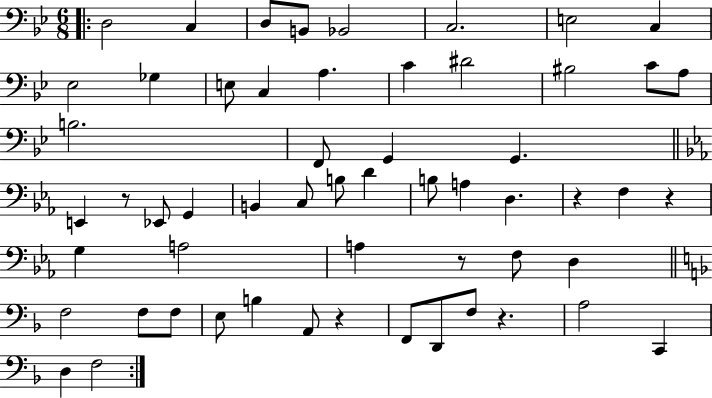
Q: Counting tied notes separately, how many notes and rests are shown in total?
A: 57